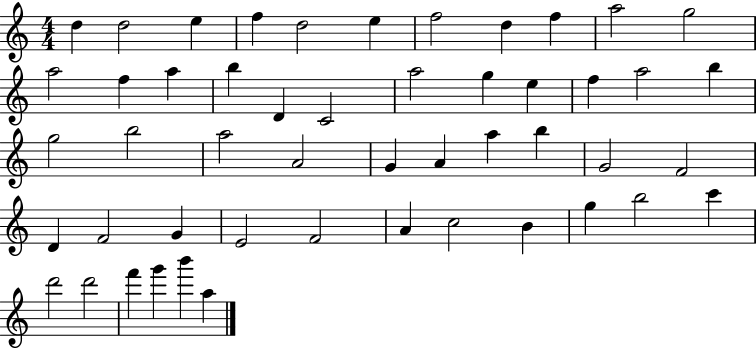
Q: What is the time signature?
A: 4/4